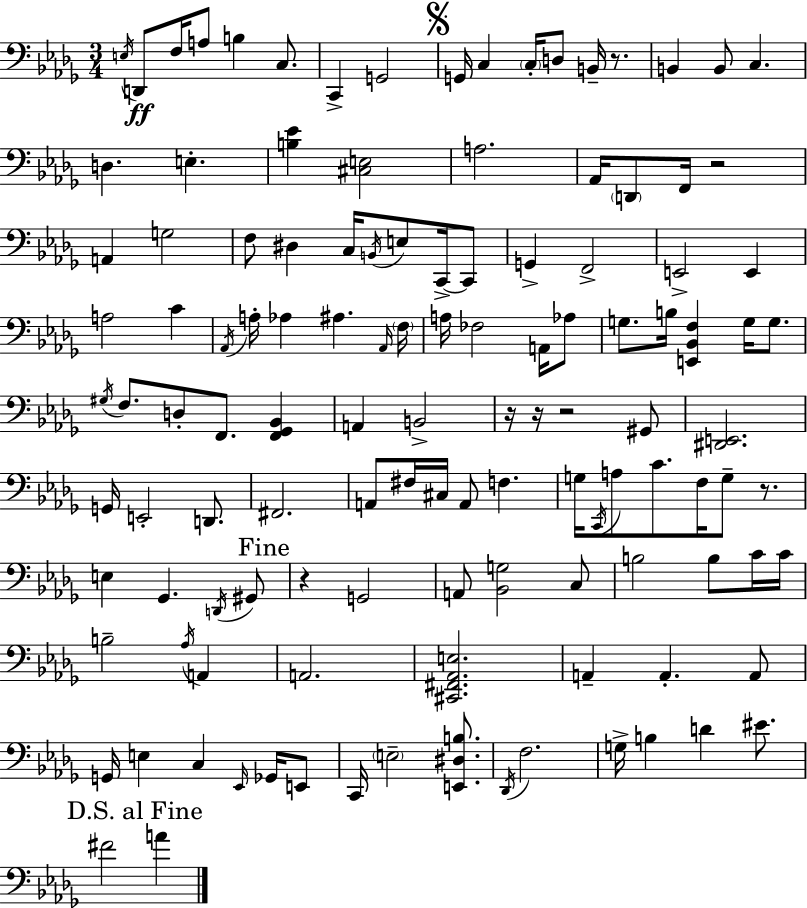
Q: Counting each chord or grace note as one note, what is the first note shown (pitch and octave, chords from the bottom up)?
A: E3